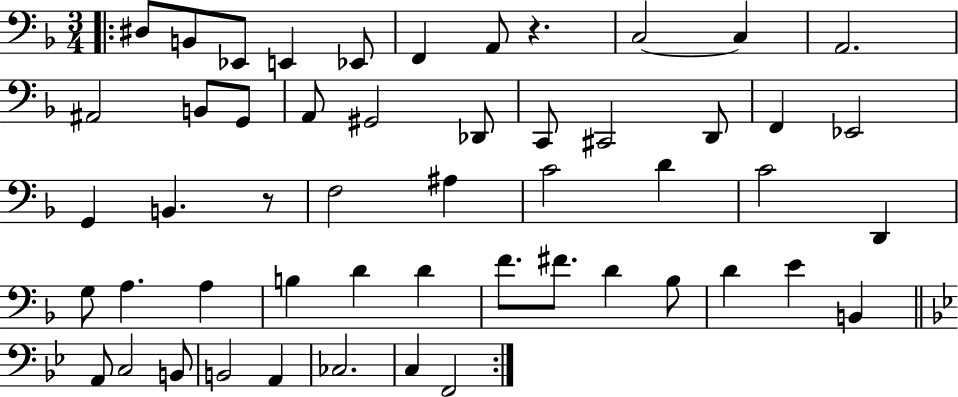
D#3/e B2/e Eb2/e E2/q Eb2/e F2/q A2/e R/q. C3/h C3/q A2/h. A#2/h B2/e G2/e A2/e G#2/h Db2/e C2/e C#2/h D2/e F2/q Eb2/h G2/q B2/q. R/e F3/h A#3/q C4/h D4/q C4/h D2/q G3/e A3/q. A3/q B3/q D4/q D4/q F4/e. F#4/e. D4/q Bb3/e D4/q E4/q B2/q A2/e C3/h B2/e B2/h A2/q Cb3/h. C3/q F2/h